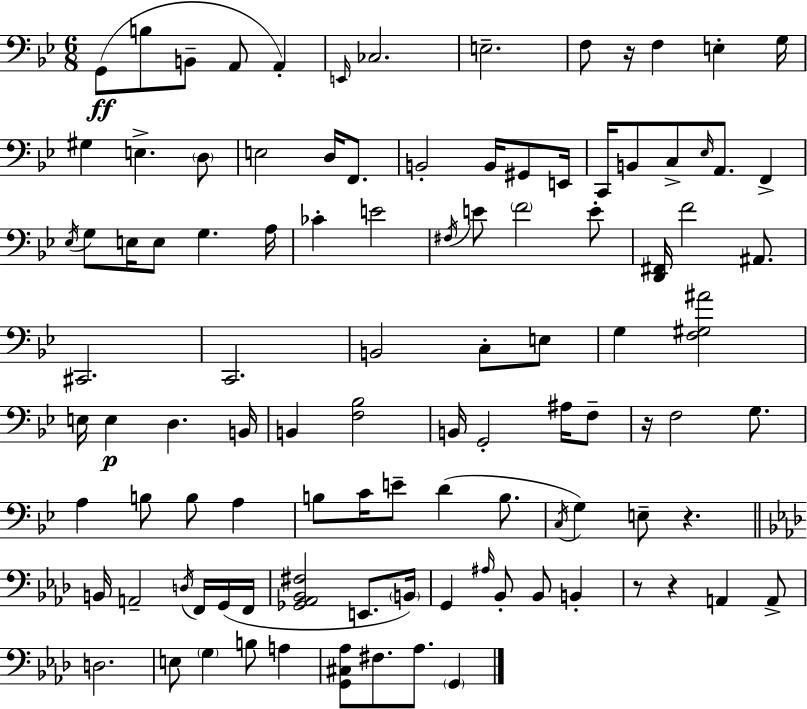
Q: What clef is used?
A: bass